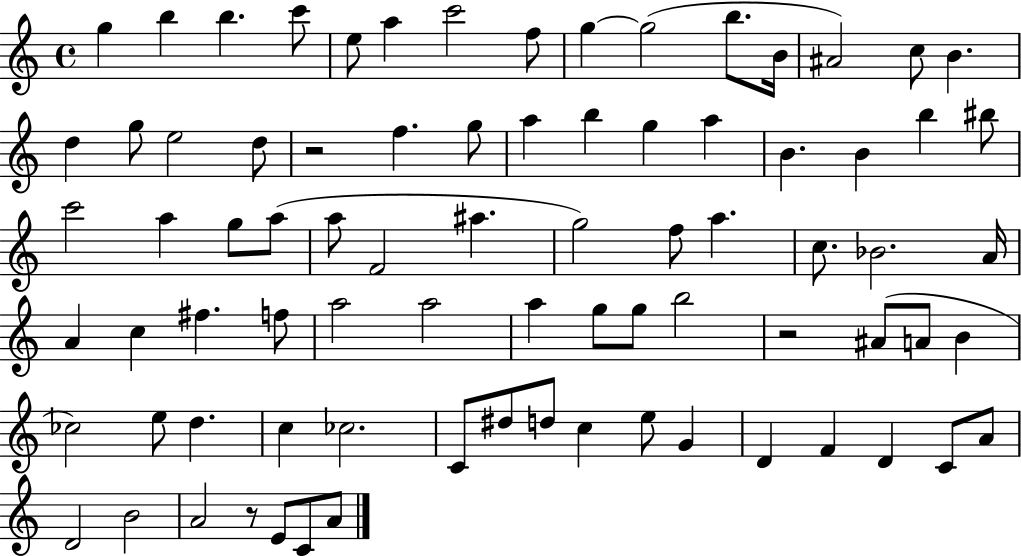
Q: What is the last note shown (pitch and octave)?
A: A4